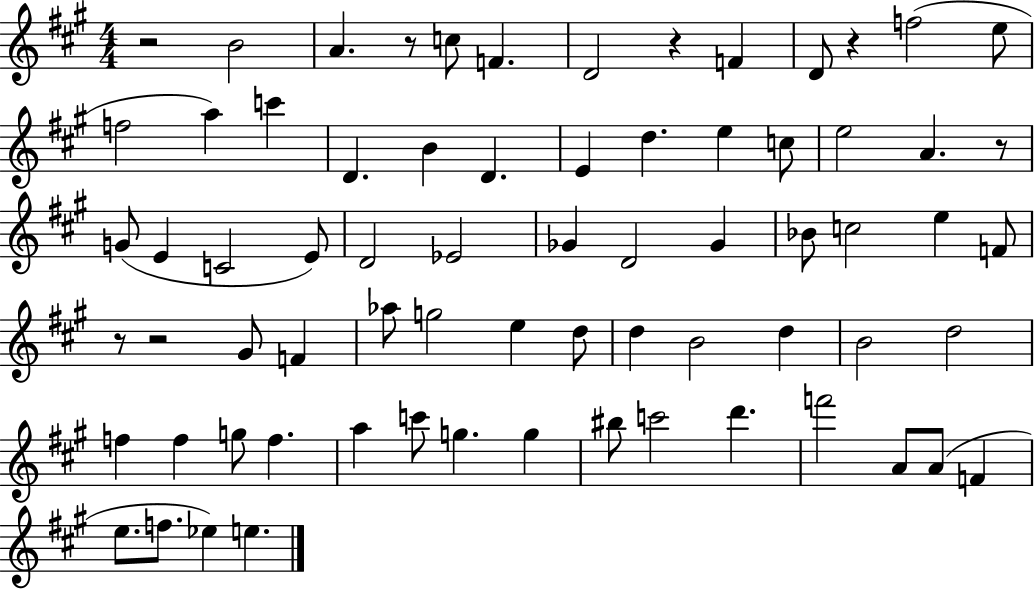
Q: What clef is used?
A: treble